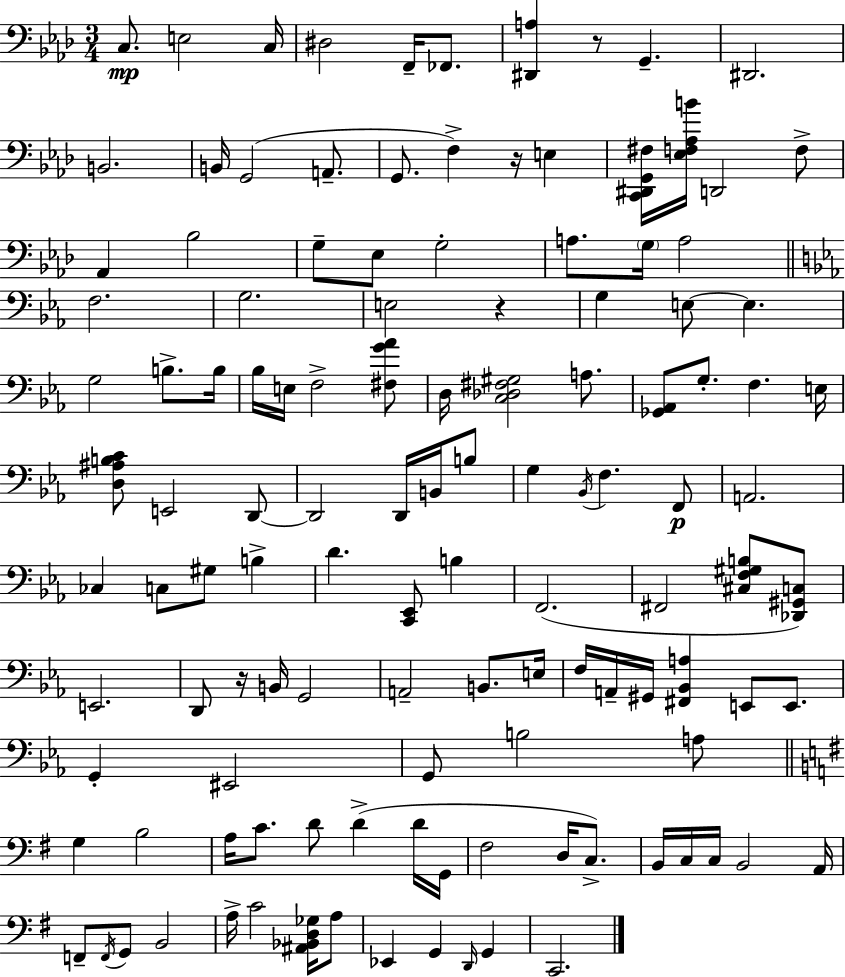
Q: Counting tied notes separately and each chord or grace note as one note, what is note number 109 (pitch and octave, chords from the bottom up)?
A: B2